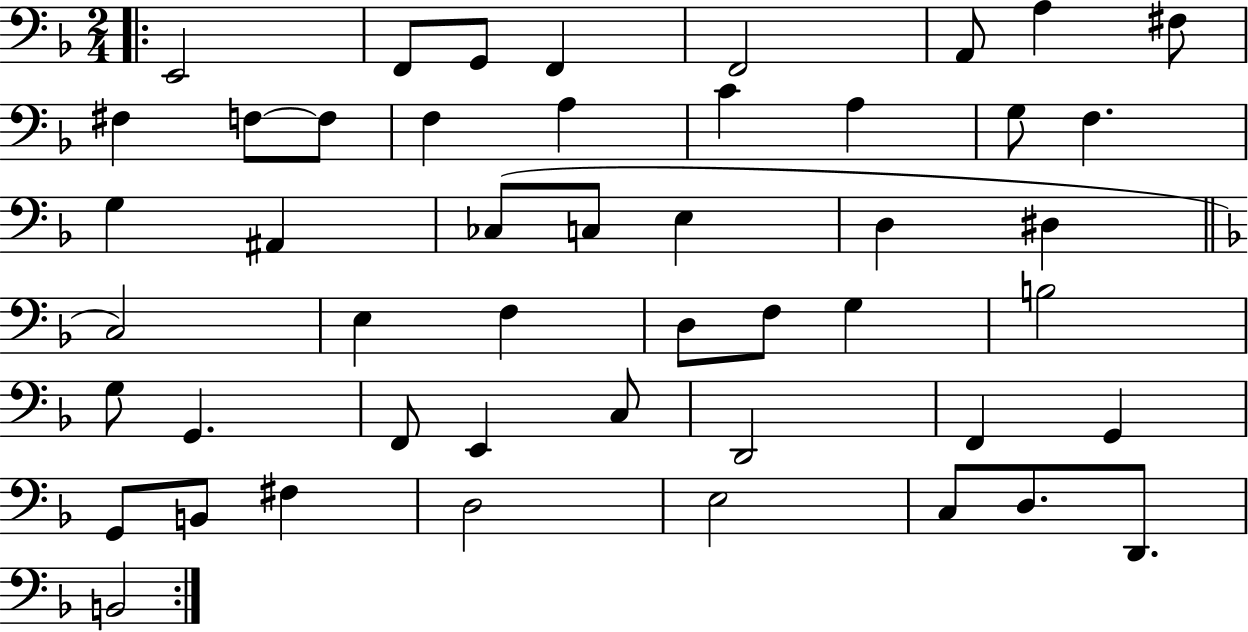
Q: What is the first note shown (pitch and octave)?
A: E2